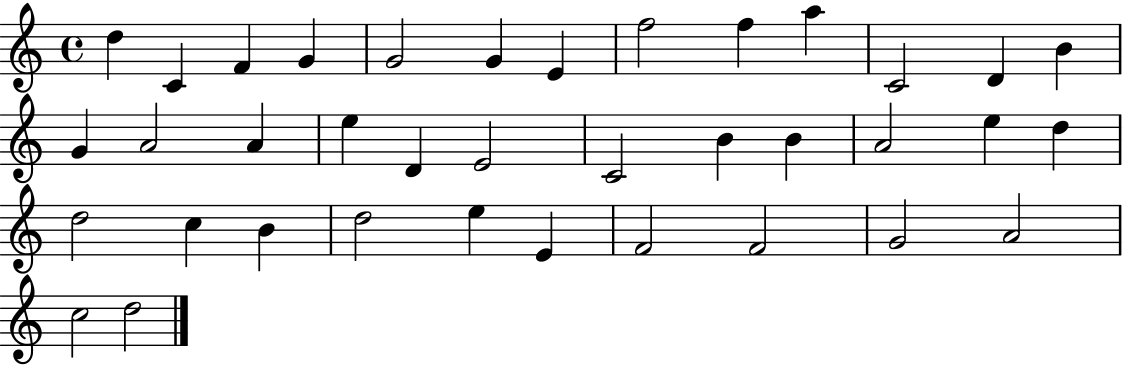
{
  \clef treble
  \time 4/4
  \defaultTimeSignature
  \key c \major
  d''4 c'4 f'4 g'4 | g'2 g'4 e'4 | f''2 f''4 a''4 | c'2 d'4 b'4 | \break g'4 a'2 a'4 | e''4 d'4 e'2 | c'2 b'4 b'4 | a'2 e''4 d''4 | \break d''2 c''4 b'4 | d''2 e''4 e'4 | f'2 f'2 | g'2 a'2 | \break c''2 d''2 | \bar "|."
}